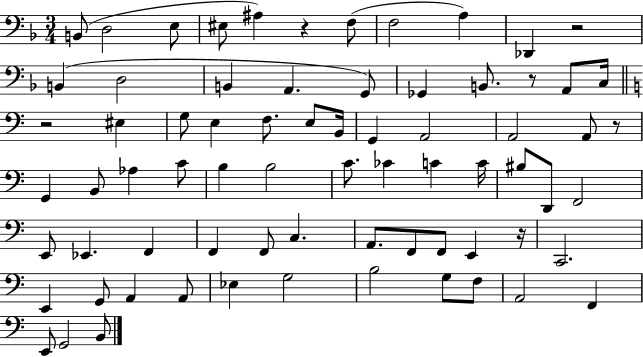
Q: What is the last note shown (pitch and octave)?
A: B2